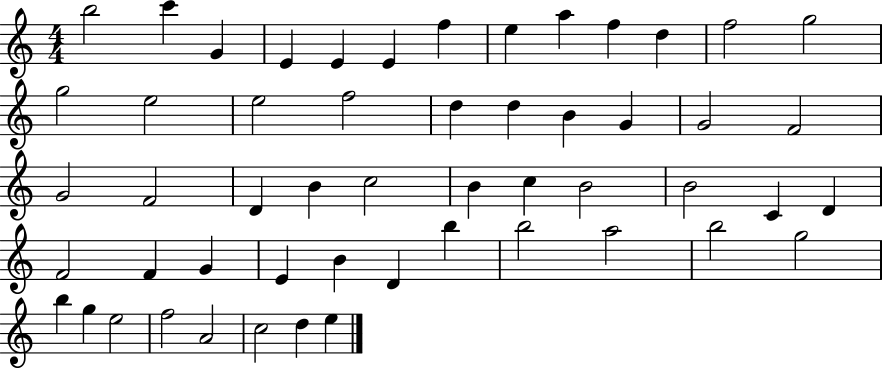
B5/h C6/q G4/q E4/q E4/q E4/q F5/q E5/q A5/q F5/q D5/q F5/h G5/h G5/h E5/h E5/h F5/h D5/q D5/q B4/q G4/q G4/h F4/h G4/h F4/h D4/q B4/q C5/h B4/q C5/q B4/h B4/h C4/q D4/q F4/h F4/q G4/q E4/q B4/q D4/q B5/q B5/h A5/h B5/h G5/h B5/q G5/q E5/h F5/h A4/h C5/h D5/q E5/q